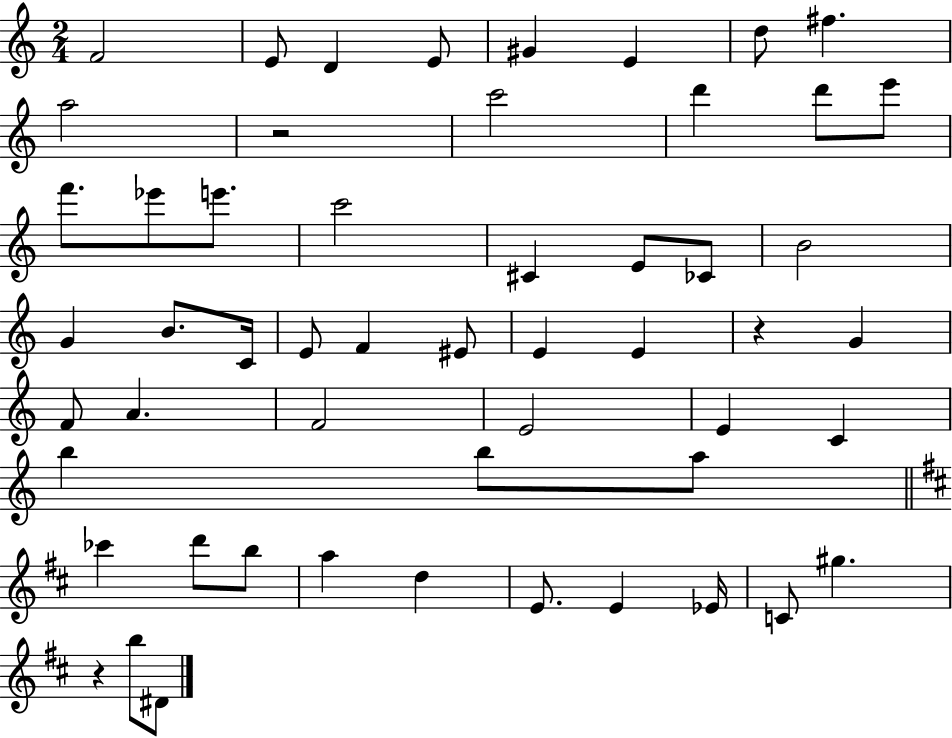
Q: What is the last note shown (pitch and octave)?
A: D#4